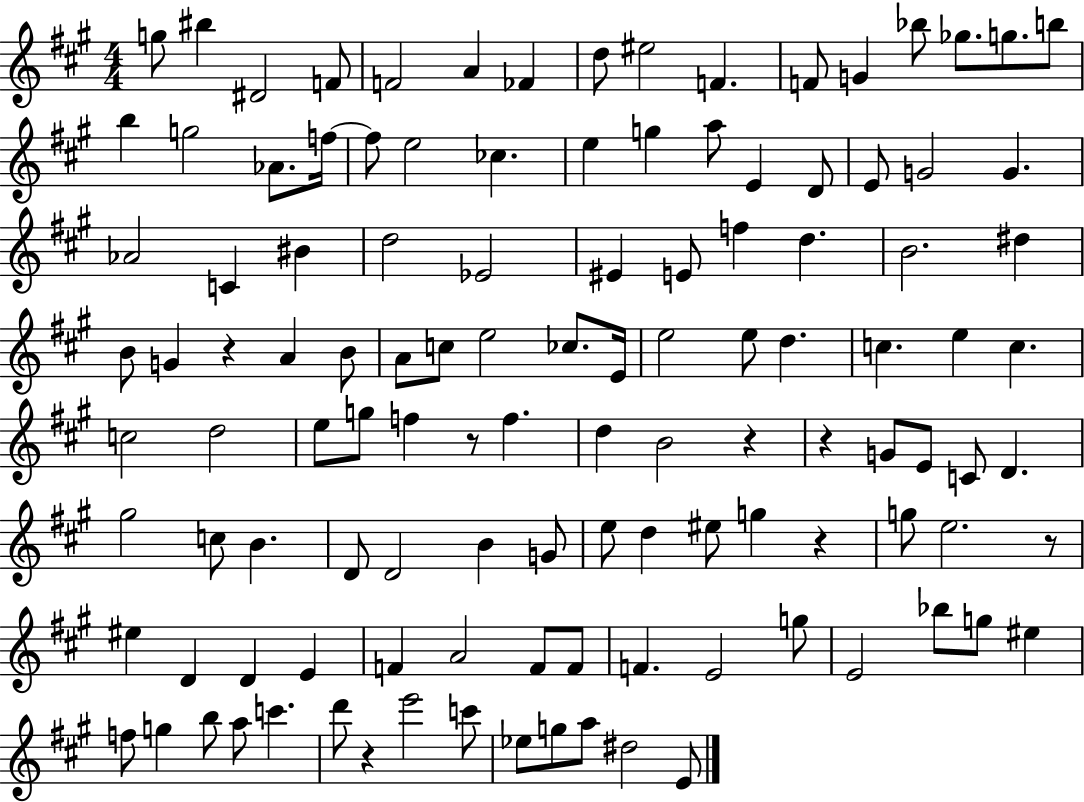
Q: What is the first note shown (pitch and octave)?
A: G5